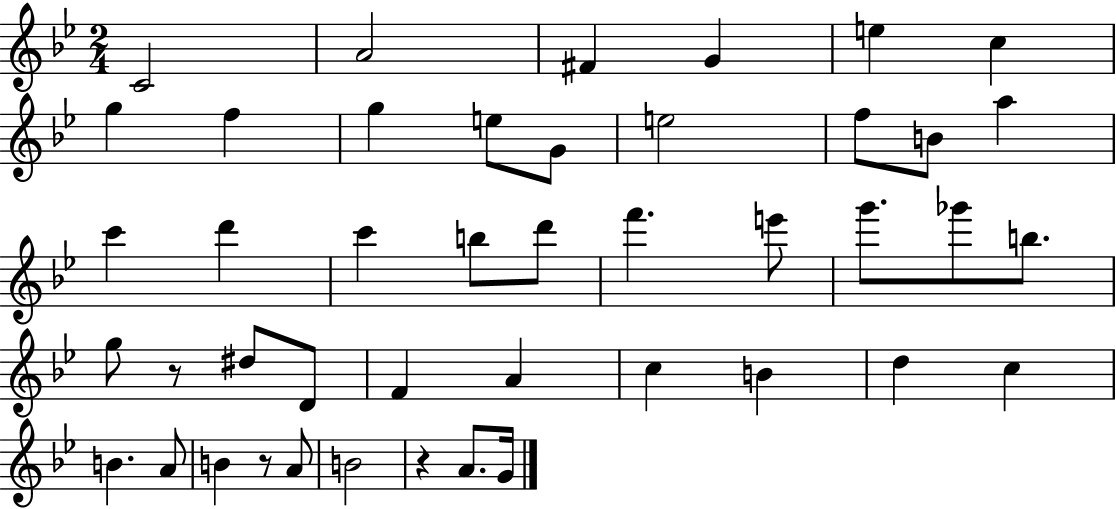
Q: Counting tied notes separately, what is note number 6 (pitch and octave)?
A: C5